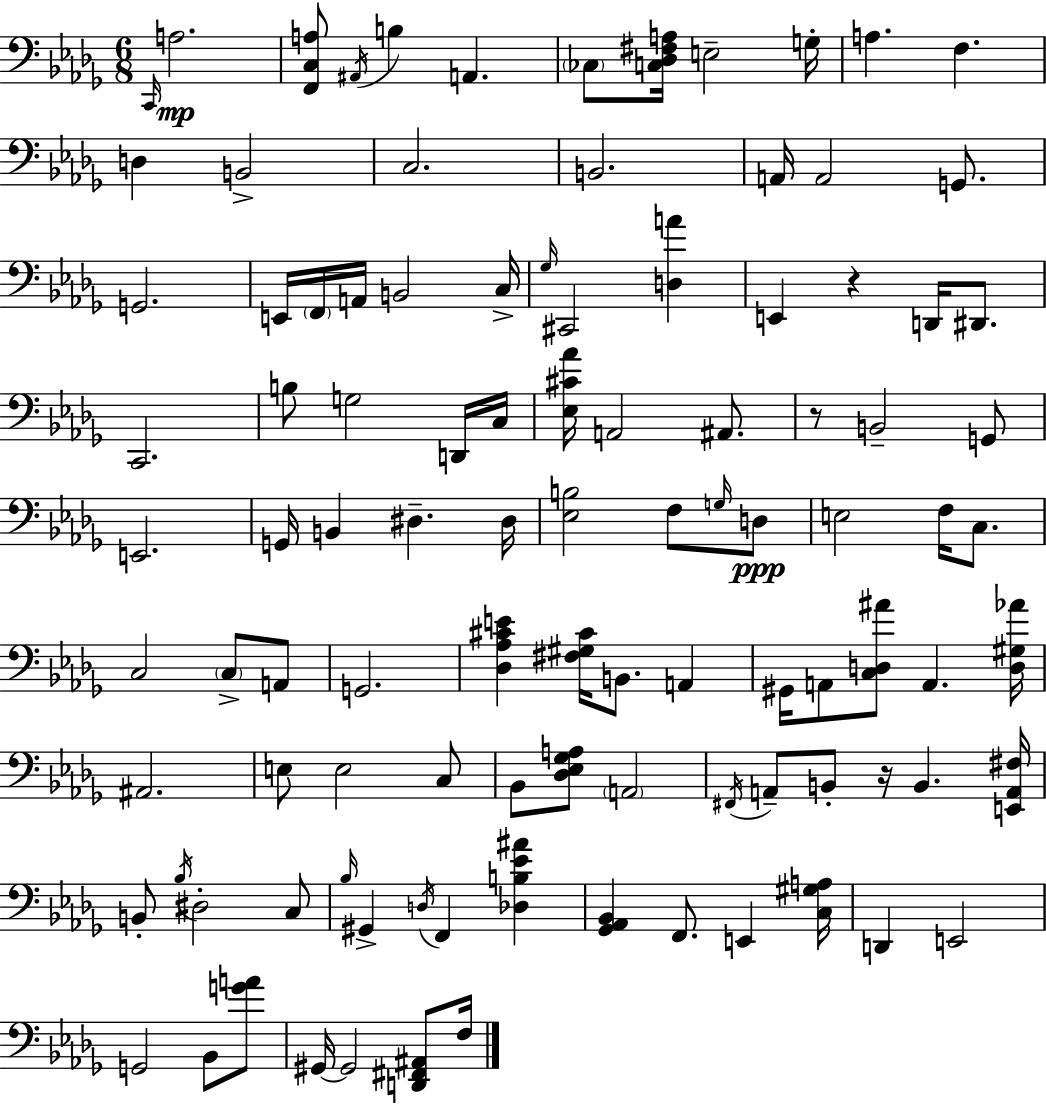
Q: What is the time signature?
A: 6/8